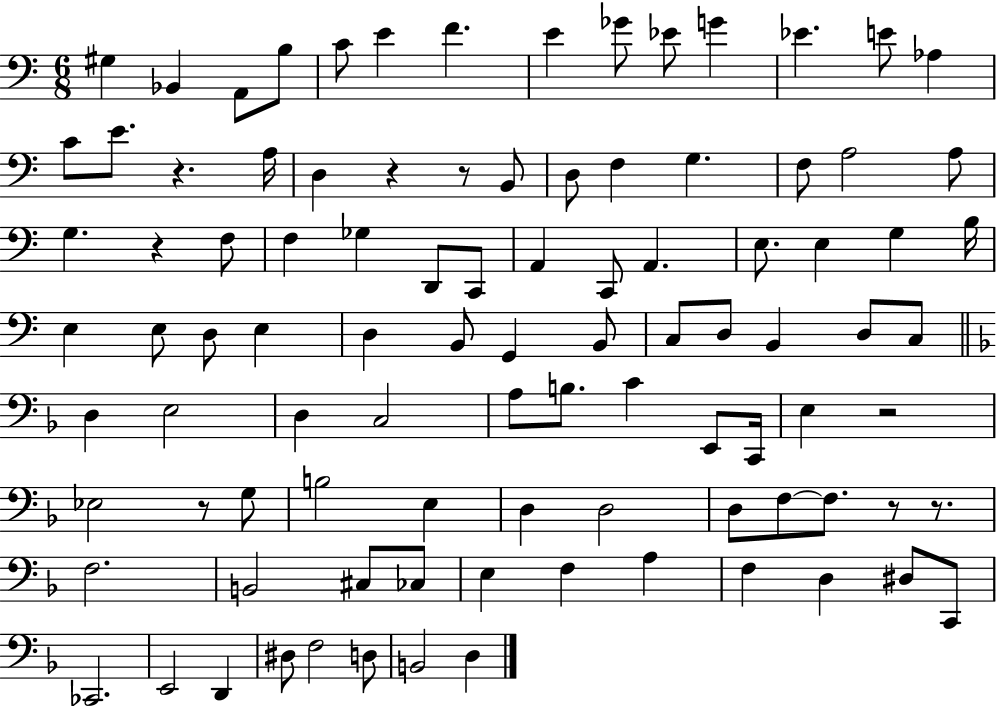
G#3/q Bb2/q A2/e B3/e C4/e E4/q F4/q. E4/q Gb4/e Eb4/e G4/q Eb4/q. E4/e Ab3/q C4/e E4/e. R/q. A3/s D3/q R/q R/e B2/e D3/e F3/q G3/q. F3/e A3/h A3/e G3/q. R/q F3/e F3/q Gb3/q D2/e C2/e A2/q C2/e A2/q. E3/e. E3/q G3/q B3/s E3/q E3/e D3/e E3/q D3/q B2/e G2/q B2/e C3/e D3/e B2/q D3/e C3/e D3/q E3/h D3/q C3/h A3/e B3/e. C4/q E2/e C2/s E3/q R/h Eb3/h R/e G3/e B3/h E3/q D3/q D3/h D3/e F3/e F3/e. R/e R/e. F3/h. B2/h C#3/e Cb3/e E3/q F3/q A3/q F3/q D3/q D#3/e C2/e Cb2/h. E2/h D2/q D#3/e F3/h D3/e B2/h D3/q